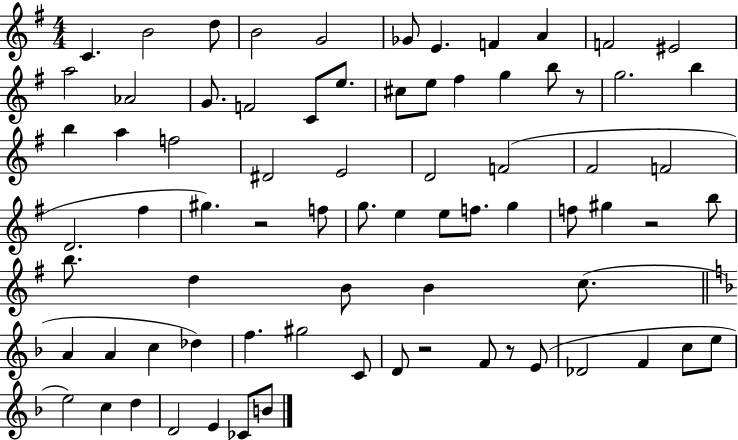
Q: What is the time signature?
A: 4/4